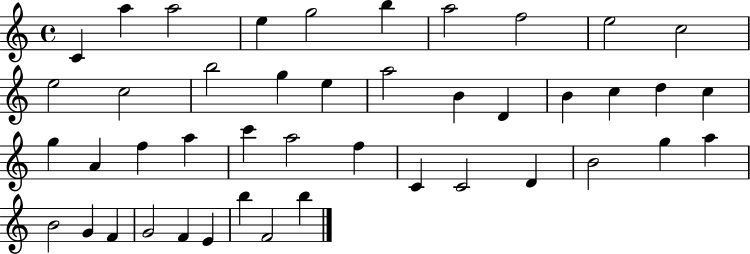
C4/q A5/q A5/h E5/q G5/h B5/q A5/h F5/h E5/h C5/h E5/h C5/h B5/h G5/q E5/q A5/h B4/q D4/q B4/q C5/q D5/q C5/q G5/q A4/q F5/q A5/q C6/q A5/h F5/q C4/q C4/h D4/q B4/h G5/q A5/q B4/h G4/q F4/q G4/h F4/q E4/q B5/q F4/h B5/q